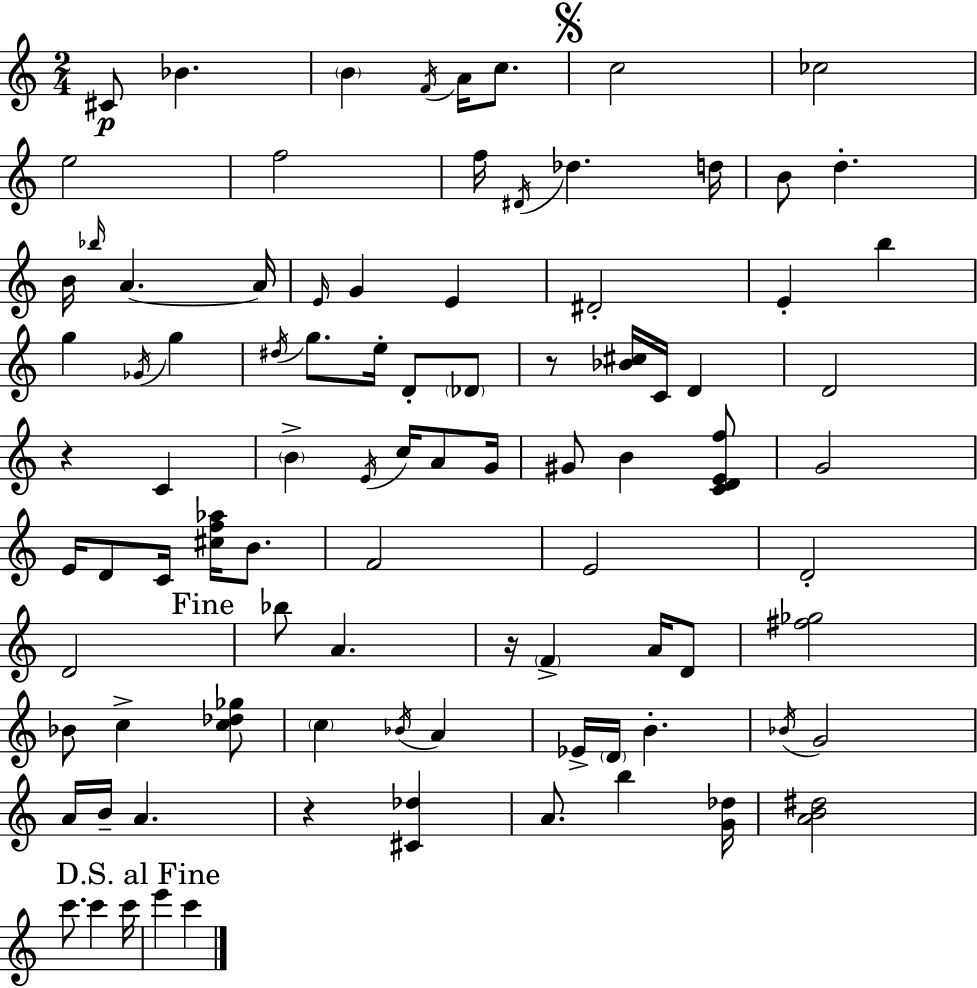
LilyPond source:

{
  \clef treble
  \numericTimeSignature
  \time 2/4
  \key c \major
  cis'8\p bes'4. | \parenthesize b'4 \acciaccatura { f'16 } a'16 c''8. | \mark \markup { \musicglyph "scripts.segno" } c''2 | ces''2 | \break e''2 | f''2 | f''16 \acciaccatura { dis'16 } des''4. d''16 | b'8 d''4.-. | \break b'16 \grace { bes''16 } a'4.~ a'16 | \grace { e'16 } g'4 e'4 | dis'2-. | e'4-. b''4 | \break g''4 \acciaccatura { ges'16 } g''4 | \acciaccatura { dis''16 } g''8. e''16-. d'8-. \parenthesize des'8 | r8 <bes' cis''>16 c'16 d'4 | d'2 | \break r4 c'4 | \parenthesize b'4-> \acciaccatura { e'16 } c''16 a'8 g'16 | gis'8 b'4 <c' d' e' f''>8 | g'2 | \break e'16 d'8 c'16 <cis'' f'' aes''>16 b'8. | f'2 | e'2 | d'2-. | \break d'2 | \once \override Score.RehearsalMark.break-visibility = #begin-of-line-invisible \once \override Score.RehearsalMark.self-alignment-X = #RIGHT \mark "Fine" bes''8 a'4. | r16 \parenthesize f'4-> a'16 d'8 | <fis'' ges''>2 | \break bes'8 c''4-> <c'' des'' ges''>8 | \parenthesize c''4 \acciaccatura { bes'16 } a'4 | ees'16-> \parenthesize d'16 b'4.-. | \acciaccatura { bes'16 } g'2 | \break a'16 b'16-- a'4. | r4 <cis' des''>4 | a'8. b''4 <g' des''>16 | <a' b' dis''>2 | \break c'''8. c'''4 c'''16 | e'''4 c'''4 | \once \override Score.RehearsalMark.break-visibility = #begin-of-line-invisible \once \override Score.RehearsalMark.self-alignment-X = #RIGHT \mark "D.S. al Fine" \bar "|."
}